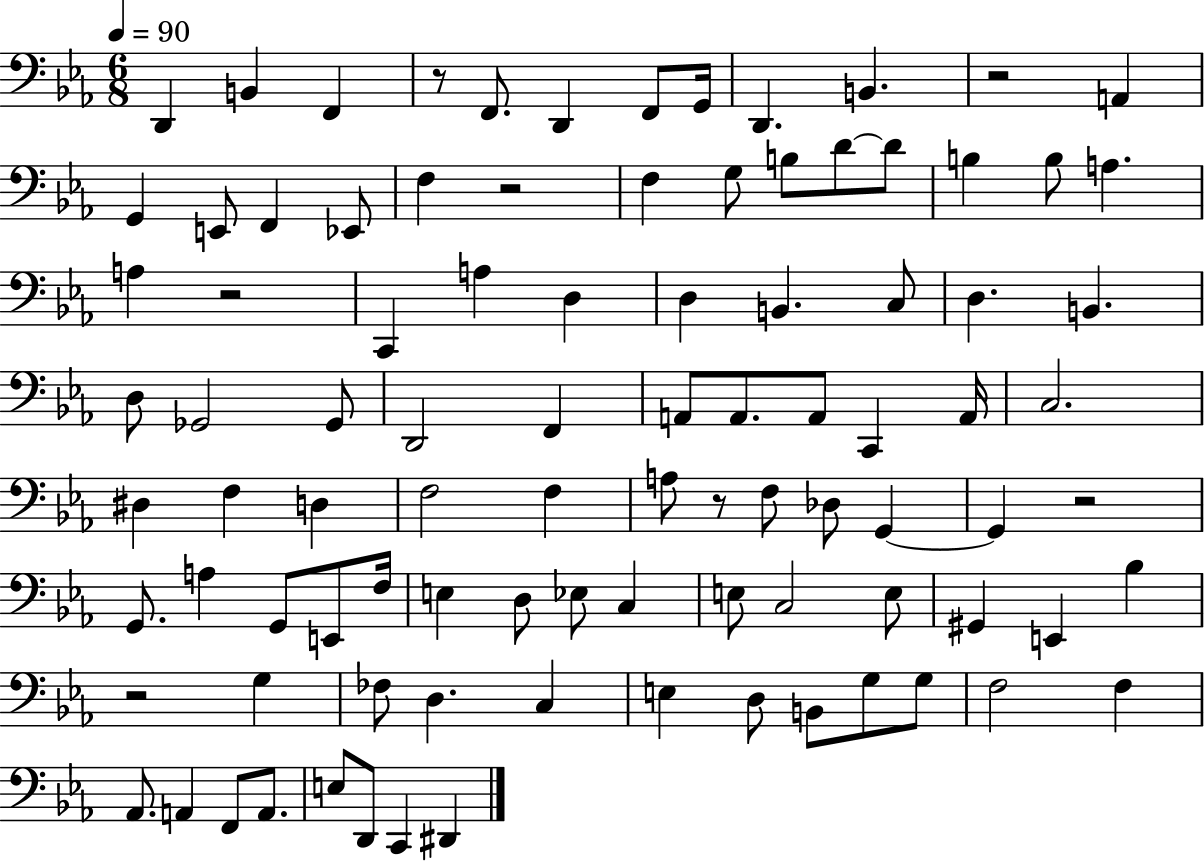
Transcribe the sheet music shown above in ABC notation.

X:1
T:
M:6/8
L:1/8
Q:1/4=90
K:Eb clef=bass
D,,2 =B,,2 F,,2 | z F,,3/2 D,,2 F,, G,,/2 | D,,3 =B,,3 | z4 =A,,2 |
G,,2 =E,, F,,2 _E,, | F,2 z4 | F,2 G, =B, D- D | =B,2 =B, =A,3 |
=A,2 z4 | C,,2 =A,2 D,2 | D,2 =B,,3 C, | D,3 =B,,3 |
D, _G,,4 _G,, | D,,4 F,,2 | =A,, =A,,3/2 =A,, C,,2 =A,,/2 | C,6 |
^D,2 F,2 =D,2 | F,4 F,2 | =A, z F, _D, G,,2- | G,,2 z4 |
G,,3/2 =A,2 G,, =E,, F,/2 | =E,2 D, _E, C,2 | =E, C,4 =E, | ^G,,2 =E,,2 B,2 |
z4 G,2 | _F, D,3 C,2 | =E,2 D, =B,, G, G, | F,4 F,2 |
A,,3/2 =A,,2 F,, =A,,3/2 | =E, D,, C,,2 ^D,,2 |]